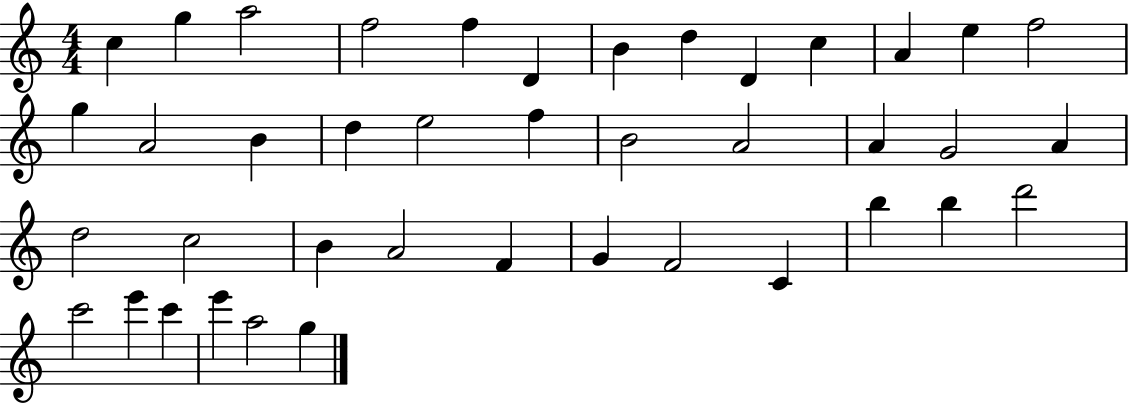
X:1
T:
M:4/4
L:1/8
K:C
c2 g2 a4 | f4 f2 D2 | B2 d2 D2 c2 | A2 e2 f4 |
g2 A4 B2 | d2 e4 f2 | B4 A4 | A2 G4 A2 |
d4 c4 | B2 A4 F2 | G2 F4 C2 | b2 b2 d'4 |
c'4 e'2 c'2 | e'2 a4 g2 |]